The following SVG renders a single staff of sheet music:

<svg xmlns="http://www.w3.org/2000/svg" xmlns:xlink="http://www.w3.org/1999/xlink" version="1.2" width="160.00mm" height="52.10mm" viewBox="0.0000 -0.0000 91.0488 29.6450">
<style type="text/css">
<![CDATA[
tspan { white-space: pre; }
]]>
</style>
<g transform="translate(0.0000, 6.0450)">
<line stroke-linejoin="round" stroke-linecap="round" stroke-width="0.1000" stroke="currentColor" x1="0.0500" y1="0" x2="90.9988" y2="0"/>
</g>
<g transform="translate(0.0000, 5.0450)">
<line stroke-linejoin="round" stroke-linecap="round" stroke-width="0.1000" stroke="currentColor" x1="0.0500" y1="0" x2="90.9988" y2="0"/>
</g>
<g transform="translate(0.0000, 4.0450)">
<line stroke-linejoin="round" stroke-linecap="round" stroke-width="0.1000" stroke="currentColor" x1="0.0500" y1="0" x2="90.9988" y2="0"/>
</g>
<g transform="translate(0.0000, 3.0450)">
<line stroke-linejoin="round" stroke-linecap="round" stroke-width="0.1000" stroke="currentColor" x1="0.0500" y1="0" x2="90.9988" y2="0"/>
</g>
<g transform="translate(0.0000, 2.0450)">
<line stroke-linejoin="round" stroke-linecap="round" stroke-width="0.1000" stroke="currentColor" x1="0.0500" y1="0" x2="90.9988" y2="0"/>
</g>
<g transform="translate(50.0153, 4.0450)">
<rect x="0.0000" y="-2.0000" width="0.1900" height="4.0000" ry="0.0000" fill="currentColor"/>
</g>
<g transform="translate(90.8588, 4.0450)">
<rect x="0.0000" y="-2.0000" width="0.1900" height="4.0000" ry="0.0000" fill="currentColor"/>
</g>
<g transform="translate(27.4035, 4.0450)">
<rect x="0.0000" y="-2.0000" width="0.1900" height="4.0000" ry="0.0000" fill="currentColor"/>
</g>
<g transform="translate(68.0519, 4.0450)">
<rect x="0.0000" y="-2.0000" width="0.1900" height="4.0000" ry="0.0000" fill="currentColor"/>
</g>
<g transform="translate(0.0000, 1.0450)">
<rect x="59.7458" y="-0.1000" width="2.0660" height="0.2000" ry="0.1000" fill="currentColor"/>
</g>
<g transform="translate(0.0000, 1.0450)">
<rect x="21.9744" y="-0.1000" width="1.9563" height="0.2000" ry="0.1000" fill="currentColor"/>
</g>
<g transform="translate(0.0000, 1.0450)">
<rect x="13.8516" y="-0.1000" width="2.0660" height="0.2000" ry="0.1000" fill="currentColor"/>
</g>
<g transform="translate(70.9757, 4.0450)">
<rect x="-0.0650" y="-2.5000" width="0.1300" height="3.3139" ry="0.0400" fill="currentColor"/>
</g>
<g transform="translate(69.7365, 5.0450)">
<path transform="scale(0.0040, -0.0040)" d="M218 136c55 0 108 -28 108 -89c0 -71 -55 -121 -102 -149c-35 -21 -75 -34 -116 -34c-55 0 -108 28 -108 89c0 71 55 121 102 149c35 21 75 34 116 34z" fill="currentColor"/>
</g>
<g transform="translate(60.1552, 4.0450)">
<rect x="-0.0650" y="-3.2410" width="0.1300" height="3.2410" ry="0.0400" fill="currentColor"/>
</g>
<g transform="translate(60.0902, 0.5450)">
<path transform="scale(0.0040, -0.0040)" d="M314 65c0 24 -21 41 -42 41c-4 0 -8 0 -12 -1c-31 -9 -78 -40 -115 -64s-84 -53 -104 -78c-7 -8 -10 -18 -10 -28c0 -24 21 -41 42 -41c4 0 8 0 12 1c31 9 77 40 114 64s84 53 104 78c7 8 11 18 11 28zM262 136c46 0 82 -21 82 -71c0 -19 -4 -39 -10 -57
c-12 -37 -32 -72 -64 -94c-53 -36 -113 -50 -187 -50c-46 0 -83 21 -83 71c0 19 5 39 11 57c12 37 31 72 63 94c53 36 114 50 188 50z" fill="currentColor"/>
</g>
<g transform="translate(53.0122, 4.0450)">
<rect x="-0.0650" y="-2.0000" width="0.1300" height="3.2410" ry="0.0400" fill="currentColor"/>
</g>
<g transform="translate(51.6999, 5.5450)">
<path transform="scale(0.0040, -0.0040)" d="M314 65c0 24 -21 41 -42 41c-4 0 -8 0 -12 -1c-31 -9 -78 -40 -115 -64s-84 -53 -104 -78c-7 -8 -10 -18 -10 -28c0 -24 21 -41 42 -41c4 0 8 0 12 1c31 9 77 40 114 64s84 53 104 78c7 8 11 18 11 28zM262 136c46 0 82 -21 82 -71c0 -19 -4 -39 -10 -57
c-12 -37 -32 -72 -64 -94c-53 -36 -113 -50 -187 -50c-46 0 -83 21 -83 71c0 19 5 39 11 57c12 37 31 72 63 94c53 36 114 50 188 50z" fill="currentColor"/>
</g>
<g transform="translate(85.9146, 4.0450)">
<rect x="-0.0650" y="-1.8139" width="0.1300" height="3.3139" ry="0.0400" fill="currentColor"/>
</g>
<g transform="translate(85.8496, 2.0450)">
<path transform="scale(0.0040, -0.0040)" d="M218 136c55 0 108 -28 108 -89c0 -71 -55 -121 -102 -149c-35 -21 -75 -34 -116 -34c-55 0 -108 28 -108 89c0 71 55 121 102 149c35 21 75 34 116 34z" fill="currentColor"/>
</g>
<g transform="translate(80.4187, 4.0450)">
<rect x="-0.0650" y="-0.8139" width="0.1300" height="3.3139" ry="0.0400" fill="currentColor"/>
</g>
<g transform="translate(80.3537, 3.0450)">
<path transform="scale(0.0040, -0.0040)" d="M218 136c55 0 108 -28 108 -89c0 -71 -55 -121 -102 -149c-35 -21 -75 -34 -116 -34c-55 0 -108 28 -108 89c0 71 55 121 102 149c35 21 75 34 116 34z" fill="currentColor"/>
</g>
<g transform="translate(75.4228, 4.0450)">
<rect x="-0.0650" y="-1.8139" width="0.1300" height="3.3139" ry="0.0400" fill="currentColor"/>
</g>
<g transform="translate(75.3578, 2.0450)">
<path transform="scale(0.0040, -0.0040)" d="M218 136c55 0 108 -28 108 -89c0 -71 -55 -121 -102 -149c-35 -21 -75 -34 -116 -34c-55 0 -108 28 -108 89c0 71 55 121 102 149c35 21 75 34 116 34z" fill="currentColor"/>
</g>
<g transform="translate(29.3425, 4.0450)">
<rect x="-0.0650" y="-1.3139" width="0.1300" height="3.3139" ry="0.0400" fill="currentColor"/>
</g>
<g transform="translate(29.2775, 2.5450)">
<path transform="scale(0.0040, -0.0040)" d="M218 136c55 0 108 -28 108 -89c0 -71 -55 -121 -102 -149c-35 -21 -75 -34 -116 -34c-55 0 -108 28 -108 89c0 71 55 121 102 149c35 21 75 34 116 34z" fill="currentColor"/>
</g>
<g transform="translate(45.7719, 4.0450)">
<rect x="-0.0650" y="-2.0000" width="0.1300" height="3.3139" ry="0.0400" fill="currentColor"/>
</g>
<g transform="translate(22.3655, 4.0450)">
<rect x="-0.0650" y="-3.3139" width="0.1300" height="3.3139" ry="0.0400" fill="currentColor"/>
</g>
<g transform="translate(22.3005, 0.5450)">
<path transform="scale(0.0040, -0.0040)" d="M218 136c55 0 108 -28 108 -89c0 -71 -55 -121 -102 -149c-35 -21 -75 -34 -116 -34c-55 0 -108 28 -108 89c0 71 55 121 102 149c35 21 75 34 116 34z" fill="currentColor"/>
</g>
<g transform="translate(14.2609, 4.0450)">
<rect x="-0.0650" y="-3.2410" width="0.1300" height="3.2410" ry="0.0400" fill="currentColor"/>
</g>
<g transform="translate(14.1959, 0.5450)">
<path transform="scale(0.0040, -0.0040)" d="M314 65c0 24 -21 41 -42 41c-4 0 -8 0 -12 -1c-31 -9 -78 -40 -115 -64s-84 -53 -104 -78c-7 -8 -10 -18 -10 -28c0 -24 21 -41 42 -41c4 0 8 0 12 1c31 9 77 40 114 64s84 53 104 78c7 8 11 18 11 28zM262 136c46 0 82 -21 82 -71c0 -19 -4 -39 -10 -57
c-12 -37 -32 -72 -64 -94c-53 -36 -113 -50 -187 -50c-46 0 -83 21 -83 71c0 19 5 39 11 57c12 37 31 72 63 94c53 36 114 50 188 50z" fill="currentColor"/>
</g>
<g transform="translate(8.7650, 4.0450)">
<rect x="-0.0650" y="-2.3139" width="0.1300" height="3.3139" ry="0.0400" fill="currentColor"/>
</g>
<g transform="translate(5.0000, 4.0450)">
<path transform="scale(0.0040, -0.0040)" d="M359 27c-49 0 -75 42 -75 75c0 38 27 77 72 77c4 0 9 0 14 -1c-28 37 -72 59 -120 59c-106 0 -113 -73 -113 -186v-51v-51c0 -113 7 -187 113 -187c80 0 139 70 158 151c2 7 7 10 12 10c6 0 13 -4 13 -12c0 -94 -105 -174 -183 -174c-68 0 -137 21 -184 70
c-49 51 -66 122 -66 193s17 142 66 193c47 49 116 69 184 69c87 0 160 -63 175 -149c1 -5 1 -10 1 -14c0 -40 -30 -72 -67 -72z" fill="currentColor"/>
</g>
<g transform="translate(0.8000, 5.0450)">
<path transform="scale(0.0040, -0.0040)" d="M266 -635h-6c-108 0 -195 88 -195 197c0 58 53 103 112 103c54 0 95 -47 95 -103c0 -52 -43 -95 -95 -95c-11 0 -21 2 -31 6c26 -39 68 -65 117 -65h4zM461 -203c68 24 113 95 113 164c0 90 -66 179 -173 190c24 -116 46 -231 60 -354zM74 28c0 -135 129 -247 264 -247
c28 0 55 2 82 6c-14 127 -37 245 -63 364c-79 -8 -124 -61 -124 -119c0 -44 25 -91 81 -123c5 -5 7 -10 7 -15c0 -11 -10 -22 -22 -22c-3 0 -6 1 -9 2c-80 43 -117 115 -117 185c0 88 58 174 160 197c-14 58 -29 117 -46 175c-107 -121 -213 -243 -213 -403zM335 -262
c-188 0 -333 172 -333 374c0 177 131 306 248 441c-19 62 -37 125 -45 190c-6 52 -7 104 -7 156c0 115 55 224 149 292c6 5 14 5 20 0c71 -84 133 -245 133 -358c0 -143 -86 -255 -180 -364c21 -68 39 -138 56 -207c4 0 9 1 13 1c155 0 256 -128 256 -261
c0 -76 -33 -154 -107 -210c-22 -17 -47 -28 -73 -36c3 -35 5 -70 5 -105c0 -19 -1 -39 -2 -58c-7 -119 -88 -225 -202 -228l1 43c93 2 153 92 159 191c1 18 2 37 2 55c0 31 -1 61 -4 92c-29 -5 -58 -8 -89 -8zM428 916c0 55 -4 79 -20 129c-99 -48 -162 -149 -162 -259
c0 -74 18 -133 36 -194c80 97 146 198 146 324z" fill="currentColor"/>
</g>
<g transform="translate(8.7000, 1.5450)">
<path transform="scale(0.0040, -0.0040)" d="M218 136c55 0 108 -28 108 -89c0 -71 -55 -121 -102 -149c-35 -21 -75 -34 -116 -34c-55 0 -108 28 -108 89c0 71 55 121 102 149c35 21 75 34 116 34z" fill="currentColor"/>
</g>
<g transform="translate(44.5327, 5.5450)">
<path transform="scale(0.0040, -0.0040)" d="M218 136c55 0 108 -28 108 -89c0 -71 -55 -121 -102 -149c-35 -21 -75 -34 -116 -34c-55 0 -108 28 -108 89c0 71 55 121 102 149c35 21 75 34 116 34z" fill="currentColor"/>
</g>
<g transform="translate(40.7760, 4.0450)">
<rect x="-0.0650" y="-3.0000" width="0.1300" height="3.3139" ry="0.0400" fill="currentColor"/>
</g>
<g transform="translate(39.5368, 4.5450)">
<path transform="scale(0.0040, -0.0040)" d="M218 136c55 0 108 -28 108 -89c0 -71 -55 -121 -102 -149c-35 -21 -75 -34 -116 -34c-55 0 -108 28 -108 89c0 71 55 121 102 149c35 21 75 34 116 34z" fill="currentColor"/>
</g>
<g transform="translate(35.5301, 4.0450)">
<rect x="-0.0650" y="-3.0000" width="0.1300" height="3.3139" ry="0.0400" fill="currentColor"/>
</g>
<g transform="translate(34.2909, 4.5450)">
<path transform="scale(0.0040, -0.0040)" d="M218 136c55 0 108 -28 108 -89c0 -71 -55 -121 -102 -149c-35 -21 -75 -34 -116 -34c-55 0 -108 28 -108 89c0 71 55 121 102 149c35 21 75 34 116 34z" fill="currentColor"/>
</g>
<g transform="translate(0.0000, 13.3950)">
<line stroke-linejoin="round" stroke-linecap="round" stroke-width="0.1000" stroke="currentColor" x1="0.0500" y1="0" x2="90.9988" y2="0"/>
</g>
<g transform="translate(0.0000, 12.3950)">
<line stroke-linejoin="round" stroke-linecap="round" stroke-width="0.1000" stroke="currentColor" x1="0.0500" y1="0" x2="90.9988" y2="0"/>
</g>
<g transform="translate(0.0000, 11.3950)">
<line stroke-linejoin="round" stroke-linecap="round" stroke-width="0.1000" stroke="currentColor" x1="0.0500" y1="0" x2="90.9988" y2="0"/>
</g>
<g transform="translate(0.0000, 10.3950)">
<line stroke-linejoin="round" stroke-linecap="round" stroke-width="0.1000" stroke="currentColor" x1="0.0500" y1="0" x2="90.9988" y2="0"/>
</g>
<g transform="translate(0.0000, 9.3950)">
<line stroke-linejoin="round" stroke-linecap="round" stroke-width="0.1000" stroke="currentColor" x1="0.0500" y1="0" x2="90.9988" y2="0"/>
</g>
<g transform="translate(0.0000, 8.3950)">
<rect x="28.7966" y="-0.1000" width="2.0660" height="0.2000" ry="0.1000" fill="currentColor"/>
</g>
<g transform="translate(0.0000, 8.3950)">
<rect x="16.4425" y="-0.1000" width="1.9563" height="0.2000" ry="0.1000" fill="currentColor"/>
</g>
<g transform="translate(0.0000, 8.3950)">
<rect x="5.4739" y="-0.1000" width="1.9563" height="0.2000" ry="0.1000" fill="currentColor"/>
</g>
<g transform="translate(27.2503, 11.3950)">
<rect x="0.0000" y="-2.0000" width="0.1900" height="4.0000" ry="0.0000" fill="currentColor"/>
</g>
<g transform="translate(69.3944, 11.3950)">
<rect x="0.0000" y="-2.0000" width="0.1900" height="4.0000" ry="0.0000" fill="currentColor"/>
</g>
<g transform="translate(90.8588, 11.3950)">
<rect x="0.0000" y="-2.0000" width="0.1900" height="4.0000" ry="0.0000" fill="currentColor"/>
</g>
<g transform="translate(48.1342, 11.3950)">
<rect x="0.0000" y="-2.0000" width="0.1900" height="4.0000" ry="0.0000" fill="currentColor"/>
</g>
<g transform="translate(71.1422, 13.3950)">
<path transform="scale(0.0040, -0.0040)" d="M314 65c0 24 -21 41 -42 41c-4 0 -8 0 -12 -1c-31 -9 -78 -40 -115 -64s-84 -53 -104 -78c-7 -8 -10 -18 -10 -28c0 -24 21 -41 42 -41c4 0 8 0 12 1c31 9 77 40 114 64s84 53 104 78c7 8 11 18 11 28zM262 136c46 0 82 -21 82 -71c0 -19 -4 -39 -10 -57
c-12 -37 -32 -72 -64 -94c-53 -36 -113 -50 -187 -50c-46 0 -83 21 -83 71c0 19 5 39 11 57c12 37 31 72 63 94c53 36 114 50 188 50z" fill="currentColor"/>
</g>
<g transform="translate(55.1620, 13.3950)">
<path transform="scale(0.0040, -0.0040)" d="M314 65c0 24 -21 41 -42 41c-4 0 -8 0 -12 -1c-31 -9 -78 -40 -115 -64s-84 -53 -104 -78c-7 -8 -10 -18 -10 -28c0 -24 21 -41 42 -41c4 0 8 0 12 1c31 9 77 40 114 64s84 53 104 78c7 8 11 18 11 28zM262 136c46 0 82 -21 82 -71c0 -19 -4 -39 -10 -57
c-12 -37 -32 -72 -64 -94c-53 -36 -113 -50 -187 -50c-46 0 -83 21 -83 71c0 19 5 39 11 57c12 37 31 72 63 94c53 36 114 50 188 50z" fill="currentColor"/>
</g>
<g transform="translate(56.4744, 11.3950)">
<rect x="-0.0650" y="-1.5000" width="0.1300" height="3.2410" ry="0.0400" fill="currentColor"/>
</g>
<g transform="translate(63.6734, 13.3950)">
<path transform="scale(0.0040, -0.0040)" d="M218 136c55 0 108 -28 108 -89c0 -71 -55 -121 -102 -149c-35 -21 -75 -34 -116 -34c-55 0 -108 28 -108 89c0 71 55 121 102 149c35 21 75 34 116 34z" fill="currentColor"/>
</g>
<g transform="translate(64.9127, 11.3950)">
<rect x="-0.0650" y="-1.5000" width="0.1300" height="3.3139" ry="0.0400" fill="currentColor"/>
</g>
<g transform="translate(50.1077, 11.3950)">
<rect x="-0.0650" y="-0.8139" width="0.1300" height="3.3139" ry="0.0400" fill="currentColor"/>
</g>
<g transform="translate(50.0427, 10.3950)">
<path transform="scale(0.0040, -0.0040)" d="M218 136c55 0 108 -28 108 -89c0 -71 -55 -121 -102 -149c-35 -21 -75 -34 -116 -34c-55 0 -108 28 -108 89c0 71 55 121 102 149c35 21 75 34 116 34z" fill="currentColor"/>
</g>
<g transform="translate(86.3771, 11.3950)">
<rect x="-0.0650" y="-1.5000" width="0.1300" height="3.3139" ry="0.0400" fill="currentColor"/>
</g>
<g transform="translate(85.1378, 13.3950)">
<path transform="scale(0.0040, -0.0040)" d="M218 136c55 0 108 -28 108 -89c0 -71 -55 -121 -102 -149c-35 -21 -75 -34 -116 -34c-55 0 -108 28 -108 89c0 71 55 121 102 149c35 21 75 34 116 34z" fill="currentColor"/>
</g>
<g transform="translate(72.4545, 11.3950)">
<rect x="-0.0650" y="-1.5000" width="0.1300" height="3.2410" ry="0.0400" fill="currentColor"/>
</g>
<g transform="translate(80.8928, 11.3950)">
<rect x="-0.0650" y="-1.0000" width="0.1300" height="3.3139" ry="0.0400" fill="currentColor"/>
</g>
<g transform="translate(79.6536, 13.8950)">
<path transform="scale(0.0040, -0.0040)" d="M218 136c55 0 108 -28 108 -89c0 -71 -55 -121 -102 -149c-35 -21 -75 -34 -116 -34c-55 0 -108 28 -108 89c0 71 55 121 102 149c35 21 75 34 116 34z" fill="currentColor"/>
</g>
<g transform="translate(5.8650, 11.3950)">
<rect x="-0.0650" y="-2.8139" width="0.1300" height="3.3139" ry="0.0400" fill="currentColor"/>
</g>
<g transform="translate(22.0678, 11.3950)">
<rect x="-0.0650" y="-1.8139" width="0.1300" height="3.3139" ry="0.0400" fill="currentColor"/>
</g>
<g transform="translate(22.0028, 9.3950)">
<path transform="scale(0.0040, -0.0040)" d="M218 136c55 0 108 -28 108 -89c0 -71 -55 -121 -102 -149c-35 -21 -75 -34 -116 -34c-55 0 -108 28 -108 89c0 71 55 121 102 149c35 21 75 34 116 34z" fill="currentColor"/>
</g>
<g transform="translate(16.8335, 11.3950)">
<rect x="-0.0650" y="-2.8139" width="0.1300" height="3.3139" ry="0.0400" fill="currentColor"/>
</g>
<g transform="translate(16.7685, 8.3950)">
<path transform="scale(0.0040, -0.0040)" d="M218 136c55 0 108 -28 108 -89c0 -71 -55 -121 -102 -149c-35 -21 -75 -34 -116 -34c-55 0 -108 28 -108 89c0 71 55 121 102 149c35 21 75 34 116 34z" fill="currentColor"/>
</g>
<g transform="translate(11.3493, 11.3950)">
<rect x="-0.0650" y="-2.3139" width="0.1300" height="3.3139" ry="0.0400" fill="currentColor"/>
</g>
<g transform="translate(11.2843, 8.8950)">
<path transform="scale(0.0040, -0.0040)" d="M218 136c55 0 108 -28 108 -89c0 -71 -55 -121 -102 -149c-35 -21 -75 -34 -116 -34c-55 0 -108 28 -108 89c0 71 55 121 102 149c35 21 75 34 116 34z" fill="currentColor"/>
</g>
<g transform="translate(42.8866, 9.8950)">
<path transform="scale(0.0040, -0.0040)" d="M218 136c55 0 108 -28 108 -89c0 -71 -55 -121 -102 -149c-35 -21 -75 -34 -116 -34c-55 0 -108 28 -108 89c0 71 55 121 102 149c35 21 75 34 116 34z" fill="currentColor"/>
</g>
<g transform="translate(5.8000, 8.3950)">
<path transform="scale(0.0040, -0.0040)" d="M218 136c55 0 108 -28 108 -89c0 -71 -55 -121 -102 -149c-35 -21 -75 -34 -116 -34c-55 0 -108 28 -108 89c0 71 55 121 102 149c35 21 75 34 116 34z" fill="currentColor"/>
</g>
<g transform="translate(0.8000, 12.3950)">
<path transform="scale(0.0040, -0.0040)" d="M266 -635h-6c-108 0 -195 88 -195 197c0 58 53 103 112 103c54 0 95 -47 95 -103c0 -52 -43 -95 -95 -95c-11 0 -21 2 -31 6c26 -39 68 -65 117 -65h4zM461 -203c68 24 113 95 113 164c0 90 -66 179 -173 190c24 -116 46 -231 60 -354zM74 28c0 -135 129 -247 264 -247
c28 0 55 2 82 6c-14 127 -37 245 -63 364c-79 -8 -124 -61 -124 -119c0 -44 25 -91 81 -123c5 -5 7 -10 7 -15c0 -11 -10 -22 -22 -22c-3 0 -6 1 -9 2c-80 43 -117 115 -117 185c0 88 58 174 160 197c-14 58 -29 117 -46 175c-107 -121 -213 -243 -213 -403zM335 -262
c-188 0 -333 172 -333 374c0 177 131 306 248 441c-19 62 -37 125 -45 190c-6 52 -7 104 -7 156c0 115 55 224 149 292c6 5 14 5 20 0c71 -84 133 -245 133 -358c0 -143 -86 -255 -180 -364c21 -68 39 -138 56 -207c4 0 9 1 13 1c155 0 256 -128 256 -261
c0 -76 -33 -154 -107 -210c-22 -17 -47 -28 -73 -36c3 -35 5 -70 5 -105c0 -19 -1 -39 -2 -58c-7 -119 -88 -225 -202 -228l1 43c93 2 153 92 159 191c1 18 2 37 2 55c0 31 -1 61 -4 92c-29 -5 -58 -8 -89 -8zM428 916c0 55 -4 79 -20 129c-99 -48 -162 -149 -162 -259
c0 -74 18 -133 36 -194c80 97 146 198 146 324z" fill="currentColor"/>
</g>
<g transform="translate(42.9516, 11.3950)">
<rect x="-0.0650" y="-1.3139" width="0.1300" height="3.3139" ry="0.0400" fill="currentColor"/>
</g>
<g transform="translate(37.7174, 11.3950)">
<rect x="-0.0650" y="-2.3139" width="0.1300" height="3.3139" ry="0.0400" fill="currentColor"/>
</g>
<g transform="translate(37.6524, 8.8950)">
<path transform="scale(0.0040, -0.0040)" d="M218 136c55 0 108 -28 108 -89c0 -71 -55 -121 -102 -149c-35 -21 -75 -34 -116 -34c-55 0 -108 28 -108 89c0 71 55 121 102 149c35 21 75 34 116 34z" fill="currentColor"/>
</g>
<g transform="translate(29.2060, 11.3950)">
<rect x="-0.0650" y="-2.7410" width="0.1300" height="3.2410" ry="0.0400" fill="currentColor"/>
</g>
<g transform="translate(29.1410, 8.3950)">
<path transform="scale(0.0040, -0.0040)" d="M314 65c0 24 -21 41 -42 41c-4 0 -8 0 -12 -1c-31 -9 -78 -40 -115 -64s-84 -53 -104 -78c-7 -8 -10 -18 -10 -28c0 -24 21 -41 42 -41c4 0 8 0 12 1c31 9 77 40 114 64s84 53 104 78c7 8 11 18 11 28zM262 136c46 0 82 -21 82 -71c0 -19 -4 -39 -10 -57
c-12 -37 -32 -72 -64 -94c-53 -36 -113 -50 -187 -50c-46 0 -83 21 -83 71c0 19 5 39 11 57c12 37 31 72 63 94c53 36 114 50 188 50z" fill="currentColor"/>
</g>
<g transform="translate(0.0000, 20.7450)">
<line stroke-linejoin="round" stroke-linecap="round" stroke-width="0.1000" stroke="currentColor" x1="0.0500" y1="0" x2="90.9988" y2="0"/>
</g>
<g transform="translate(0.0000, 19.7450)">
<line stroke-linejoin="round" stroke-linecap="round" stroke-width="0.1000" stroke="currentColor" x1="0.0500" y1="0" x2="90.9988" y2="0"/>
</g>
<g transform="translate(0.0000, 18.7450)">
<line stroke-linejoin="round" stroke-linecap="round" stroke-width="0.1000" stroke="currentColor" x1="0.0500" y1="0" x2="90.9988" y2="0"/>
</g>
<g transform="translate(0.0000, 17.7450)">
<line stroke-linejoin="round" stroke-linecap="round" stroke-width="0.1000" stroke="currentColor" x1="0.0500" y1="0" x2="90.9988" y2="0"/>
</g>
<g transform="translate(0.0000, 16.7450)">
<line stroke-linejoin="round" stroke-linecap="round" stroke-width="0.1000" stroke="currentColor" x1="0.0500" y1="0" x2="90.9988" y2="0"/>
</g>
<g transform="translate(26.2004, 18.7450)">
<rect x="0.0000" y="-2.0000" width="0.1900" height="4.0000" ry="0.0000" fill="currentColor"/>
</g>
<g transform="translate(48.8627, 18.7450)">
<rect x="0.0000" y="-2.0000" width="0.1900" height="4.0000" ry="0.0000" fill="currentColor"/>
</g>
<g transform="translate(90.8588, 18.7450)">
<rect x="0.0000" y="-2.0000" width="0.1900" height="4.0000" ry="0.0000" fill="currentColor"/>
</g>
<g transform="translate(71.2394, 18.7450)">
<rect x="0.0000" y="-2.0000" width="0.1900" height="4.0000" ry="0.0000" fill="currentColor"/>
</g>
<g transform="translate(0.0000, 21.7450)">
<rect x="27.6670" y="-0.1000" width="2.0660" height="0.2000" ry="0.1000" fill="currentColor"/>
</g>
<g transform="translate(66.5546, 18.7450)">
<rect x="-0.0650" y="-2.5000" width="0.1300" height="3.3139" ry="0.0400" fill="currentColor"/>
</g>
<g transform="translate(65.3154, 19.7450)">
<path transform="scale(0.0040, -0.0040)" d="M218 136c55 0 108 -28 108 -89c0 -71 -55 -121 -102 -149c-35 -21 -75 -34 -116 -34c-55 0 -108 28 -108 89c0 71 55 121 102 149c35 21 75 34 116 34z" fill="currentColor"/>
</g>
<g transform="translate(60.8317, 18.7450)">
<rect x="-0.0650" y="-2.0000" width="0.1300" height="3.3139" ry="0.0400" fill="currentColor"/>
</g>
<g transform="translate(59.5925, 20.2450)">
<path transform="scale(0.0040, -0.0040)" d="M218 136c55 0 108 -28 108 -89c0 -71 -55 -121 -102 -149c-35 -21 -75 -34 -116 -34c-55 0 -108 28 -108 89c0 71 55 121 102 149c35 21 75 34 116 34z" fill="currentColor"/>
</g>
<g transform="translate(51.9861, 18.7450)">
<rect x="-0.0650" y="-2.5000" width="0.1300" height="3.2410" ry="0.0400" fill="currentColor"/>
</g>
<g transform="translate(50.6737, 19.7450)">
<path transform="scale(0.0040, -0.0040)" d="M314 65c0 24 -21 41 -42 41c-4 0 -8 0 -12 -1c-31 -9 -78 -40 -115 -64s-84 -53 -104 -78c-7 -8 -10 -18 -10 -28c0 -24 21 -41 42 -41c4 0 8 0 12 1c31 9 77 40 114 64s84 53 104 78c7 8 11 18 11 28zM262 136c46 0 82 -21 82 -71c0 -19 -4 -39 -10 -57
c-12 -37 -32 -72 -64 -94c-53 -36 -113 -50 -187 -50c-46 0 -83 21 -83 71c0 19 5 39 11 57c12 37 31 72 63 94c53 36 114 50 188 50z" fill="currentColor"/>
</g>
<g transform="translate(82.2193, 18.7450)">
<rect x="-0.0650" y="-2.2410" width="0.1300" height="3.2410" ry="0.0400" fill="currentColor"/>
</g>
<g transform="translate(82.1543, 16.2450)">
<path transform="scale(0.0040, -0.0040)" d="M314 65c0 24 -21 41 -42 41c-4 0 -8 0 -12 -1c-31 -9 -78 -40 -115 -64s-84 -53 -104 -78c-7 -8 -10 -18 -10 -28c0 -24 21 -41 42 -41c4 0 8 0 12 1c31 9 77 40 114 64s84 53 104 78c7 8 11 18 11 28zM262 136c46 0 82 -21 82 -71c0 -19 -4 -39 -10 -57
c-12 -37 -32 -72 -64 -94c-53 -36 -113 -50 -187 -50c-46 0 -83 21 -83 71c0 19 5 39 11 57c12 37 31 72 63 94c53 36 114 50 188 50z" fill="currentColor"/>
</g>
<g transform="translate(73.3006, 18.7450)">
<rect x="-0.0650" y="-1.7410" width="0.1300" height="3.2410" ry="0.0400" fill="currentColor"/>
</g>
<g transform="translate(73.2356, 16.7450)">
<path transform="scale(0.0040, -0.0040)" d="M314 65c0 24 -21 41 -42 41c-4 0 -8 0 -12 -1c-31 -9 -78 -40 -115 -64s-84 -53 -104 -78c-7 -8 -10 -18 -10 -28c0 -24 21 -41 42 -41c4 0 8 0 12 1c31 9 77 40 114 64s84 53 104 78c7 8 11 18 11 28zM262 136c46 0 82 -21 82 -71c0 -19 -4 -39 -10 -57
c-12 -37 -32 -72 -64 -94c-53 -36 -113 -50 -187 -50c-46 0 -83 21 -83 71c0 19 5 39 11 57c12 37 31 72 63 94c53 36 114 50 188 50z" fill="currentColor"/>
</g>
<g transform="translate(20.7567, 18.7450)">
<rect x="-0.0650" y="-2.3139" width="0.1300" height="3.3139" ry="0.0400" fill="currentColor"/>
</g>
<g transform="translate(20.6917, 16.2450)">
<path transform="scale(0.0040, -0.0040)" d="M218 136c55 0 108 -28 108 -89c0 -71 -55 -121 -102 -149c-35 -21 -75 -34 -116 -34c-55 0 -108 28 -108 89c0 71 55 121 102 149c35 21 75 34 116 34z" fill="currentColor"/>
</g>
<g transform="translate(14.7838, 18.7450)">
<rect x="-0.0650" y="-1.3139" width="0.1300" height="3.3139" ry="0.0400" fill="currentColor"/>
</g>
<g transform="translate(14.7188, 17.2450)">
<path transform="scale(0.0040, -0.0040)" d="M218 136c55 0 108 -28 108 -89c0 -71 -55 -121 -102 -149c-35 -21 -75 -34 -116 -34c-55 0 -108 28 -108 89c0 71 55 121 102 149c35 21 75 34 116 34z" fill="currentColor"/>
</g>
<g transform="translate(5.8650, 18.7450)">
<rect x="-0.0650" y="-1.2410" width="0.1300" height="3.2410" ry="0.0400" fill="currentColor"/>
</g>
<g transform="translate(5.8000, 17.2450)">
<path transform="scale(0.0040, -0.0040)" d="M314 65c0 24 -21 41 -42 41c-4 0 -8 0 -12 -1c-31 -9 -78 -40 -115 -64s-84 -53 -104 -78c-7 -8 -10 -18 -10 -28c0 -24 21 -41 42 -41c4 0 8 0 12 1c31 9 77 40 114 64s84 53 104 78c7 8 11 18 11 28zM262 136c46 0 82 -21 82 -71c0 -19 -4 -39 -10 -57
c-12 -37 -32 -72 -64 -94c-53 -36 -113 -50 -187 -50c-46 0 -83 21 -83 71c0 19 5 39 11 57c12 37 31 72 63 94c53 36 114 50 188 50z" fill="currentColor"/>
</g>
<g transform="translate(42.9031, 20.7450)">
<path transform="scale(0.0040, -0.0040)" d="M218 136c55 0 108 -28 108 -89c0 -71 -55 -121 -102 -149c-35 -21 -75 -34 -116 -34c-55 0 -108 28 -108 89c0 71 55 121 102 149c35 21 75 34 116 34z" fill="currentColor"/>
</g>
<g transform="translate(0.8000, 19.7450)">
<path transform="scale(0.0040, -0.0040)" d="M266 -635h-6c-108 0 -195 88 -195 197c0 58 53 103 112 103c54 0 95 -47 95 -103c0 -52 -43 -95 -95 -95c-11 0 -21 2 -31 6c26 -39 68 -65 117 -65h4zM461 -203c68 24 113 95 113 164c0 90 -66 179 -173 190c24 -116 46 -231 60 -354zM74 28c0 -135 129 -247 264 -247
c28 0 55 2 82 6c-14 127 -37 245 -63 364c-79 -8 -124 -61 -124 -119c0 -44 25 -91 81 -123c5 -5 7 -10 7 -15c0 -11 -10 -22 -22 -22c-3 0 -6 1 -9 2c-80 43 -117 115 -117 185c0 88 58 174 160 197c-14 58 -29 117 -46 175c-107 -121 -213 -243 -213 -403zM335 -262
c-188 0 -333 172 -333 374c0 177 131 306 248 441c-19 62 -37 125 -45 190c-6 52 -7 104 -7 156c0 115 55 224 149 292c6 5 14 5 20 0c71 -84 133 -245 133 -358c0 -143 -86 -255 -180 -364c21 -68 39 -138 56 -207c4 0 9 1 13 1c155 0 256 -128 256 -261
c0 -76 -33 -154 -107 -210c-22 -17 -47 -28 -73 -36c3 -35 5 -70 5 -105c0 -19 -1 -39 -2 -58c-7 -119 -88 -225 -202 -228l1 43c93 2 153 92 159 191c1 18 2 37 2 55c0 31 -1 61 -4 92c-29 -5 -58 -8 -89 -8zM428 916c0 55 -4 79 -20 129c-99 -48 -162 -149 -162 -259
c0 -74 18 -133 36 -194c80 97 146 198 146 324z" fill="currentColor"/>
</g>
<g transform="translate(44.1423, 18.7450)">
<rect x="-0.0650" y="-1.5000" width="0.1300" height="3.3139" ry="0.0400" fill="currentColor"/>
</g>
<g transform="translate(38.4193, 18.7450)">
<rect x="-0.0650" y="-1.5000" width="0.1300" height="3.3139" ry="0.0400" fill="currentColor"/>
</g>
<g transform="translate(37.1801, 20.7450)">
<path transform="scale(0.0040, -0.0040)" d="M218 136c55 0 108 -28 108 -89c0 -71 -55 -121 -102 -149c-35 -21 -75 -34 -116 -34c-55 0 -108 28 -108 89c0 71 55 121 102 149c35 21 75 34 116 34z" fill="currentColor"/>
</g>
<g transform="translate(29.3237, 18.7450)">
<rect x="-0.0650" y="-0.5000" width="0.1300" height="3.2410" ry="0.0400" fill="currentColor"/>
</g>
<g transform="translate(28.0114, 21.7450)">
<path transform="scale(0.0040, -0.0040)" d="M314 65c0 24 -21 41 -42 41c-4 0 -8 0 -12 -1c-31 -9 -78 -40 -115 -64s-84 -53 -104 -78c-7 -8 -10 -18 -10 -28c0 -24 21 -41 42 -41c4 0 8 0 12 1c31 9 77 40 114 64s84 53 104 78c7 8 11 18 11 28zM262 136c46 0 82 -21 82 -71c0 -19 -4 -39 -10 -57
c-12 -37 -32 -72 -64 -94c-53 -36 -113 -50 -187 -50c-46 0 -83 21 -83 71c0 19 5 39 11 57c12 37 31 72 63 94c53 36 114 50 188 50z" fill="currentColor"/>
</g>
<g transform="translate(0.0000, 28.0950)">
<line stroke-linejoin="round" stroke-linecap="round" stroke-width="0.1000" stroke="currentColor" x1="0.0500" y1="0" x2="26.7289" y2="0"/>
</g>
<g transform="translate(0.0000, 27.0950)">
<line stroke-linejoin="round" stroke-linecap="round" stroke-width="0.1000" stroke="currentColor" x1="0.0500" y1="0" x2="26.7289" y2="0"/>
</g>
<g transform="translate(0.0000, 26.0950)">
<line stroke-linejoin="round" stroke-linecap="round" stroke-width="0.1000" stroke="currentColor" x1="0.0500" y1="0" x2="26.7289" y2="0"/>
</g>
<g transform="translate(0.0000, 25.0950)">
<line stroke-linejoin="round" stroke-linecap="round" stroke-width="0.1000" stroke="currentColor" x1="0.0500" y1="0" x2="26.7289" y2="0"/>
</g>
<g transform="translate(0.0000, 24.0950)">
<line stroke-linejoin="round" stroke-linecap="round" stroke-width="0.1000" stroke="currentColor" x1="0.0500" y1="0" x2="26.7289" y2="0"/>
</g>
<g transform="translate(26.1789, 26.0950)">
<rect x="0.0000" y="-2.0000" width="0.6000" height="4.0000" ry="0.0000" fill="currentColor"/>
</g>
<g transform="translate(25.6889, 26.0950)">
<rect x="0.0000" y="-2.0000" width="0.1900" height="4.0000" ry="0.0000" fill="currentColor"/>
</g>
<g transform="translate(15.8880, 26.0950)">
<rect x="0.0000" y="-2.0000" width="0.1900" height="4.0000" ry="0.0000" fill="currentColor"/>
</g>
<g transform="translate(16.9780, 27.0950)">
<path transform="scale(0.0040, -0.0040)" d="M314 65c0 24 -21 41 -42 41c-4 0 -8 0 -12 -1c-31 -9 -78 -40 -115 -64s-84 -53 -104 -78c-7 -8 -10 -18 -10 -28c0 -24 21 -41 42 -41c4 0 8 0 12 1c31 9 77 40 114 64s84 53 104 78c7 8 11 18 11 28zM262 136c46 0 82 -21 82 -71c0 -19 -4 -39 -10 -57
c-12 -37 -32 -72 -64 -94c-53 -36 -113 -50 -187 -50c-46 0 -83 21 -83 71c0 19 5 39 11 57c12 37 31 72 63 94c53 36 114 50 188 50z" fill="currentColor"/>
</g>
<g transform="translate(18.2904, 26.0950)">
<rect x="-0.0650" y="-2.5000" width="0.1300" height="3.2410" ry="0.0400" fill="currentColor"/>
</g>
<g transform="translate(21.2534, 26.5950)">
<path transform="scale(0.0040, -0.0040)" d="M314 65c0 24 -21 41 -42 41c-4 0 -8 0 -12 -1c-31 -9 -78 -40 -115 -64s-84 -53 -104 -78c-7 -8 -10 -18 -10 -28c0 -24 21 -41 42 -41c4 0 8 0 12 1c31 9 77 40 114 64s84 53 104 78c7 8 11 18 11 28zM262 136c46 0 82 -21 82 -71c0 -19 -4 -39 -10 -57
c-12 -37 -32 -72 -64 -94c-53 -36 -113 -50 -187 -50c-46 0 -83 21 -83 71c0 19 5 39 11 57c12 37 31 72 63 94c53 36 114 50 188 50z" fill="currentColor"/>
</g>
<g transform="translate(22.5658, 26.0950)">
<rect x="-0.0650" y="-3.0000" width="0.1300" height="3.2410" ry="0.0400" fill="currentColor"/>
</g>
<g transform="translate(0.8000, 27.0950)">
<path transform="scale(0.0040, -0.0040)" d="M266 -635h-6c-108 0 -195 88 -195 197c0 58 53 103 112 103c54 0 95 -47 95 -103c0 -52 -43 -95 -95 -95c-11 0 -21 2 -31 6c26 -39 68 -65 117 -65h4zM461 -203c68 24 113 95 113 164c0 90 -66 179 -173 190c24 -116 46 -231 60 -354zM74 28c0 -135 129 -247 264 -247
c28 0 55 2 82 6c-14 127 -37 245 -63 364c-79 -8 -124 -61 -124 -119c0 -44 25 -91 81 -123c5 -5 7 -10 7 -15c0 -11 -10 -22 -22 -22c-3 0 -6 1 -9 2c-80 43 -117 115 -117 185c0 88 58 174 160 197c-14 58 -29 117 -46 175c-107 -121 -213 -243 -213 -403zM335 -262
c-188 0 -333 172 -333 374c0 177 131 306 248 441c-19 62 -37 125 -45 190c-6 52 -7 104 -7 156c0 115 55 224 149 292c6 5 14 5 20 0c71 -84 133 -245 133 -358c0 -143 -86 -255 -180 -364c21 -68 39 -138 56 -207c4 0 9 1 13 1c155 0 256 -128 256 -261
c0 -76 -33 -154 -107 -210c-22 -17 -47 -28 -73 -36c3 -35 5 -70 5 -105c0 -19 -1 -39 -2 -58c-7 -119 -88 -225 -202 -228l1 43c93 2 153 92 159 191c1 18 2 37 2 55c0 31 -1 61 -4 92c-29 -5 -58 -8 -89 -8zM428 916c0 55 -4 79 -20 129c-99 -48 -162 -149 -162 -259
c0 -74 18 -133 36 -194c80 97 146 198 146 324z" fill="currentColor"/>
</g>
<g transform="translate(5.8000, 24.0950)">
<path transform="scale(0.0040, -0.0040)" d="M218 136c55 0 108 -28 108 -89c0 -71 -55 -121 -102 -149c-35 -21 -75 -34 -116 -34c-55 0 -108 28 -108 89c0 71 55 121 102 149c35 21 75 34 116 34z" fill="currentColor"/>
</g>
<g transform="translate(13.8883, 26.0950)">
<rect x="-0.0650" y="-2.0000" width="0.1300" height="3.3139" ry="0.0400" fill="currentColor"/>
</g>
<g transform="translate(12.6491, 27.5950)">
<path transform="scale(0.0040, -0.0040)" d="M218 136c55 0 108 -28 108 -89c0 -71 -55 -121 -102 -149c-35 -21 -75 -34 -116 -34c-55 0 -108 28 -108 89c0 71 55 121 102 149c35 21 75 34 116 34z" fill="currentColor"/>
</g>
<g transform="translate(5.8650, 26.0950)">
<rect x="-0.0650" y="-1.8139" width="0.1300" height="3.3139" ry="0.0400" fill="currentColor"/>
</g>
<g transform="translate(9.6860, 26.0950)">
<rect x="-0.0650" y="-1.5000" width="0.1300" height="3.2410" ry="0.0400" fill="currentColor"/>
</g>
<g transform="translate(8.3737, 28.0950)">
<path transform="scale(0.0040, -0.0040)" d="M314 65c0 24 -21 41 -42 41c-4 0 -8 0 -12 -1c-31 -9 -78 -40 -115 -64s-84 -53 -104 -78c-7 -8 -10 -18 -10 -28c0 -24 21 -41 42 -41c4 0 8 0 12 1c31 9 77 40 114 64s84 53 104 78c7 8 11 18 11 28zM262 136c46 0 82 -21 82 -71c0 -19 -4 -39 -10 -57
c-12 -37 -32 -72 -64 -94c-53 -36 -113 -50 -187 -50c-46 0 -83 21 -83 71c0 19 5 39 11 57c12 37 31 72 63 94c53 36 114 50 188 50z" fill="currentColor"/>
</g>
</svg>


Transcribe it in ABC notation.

X:1
T:
M:C
L:1/8
K:C
g2 b4 b2 | e2 A2 A2 F2 | F4 b4 | G2 f2 d2 f2 |
a2 g2 a2 f2 | a4 g2 e2 | d2 E4 E2 | E4 D2 E2 |
e4 e2 g2 | C4 E2 E2 | G4 F2 G2 | f4 g4 |
f2 E4 F2 | G4 A4 |]